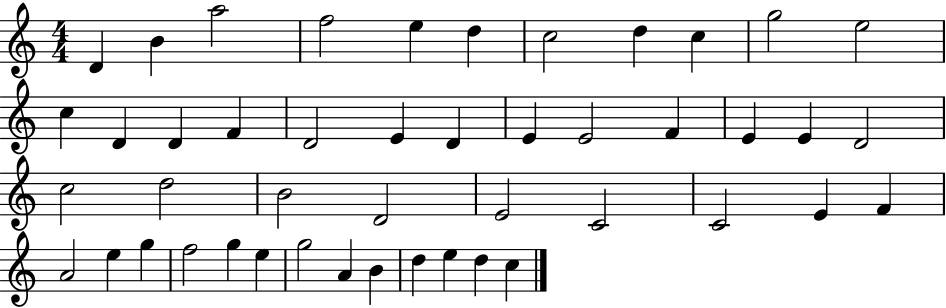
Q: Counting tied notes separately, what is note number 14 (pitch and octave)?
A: D4